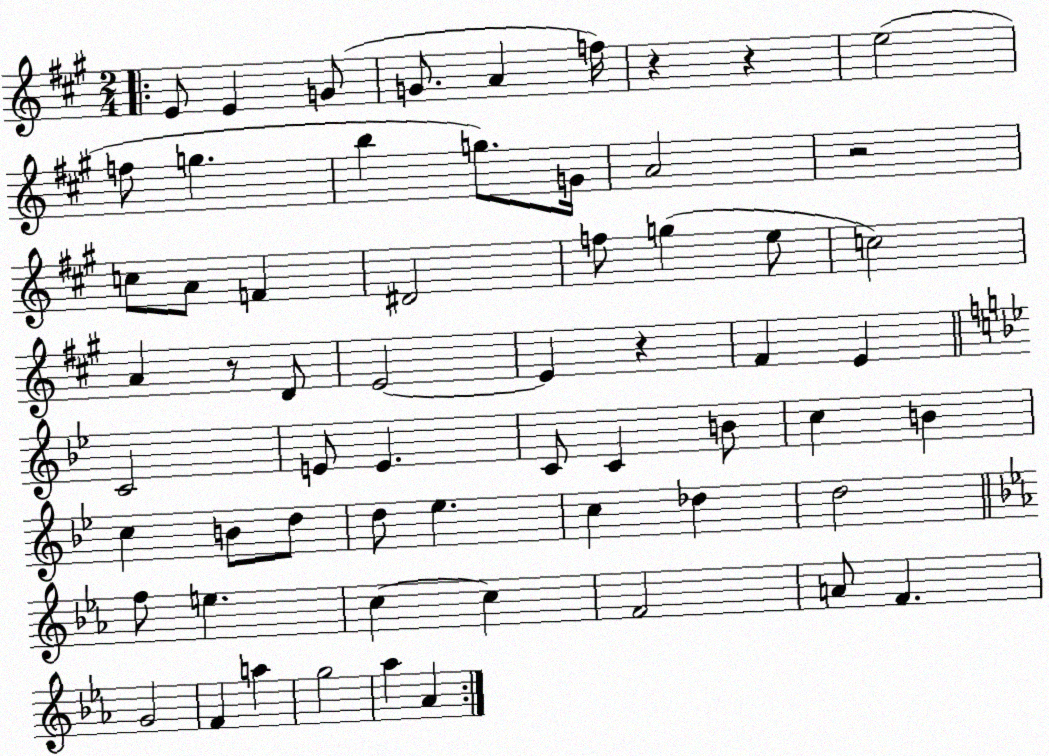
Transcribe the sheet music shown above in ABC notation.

X:1
T:
M:2/4
L:1/8
K:A
|: E E2 (=G | =G3/2 A2 =f/2) | z2 z2 | (e4 |
=f =g3 | b2 =g3/2) =G/2 | A4 | z4 |
=c A =F2 | ^D4 | =f (=g2 e | =c4) |
A2 z D | E4- | E2 z2 | F2 E2 ||
K:Bb
C4 | =E =E3 | C C2 =B | c2 =B2 |
c2 =B d | d e3 | c2 _d2 | d4 ||
K:Eb
f =e3 | c2- c2 | F4 | =A F3 |
G4 | F2 =a2 | g4 | a2 A2 :|